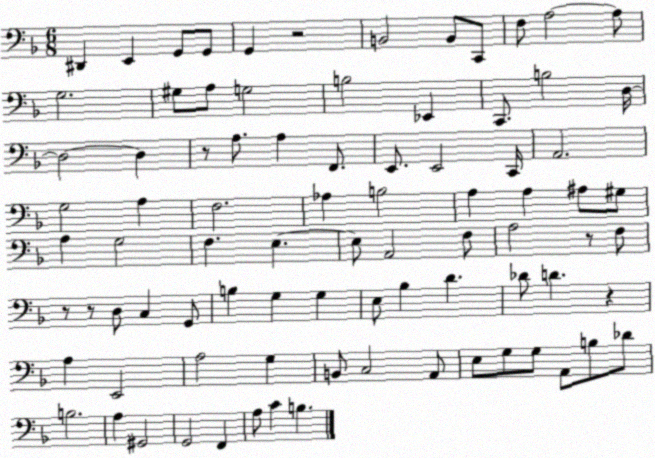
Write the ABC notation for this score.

X:1
T:
M:6/8
L:1/8
K:F clef=bass
^D,,2 E,,2 G,, G,, | G,,2 z4 | =B,,4 =B,, C,, | F, A,4- A, |
G,6 | ^G, A, =G,4 | =B,4 _E,,2 | C,,3/2 =B,4 D,/2- |
D,4- D,2 | z A,3/2 A,2 F,,3/2 | E,,3/2 E,,4 C,,/2 | A,,6 |
G,4 A,2 | F,6 | _A,2 =B,4 | A,2 A,2 ^A, ^G, |
A,2 G,4 | F,3 E,3- | E, A,,4 F, | A,4 z F, |
z z D, C,2 G,, | =B,2 G,2 G,2 | E, B,2 D3 | _D =D3 z2 |
A,2 E,,4 | A,4 G,2 | =B,, C,4 A,, | E, G, G, A,, =B, _D |
=B,6 | A,2 ^G,,4 | G,,4 F,,2 | A, C2 =B,3 |]